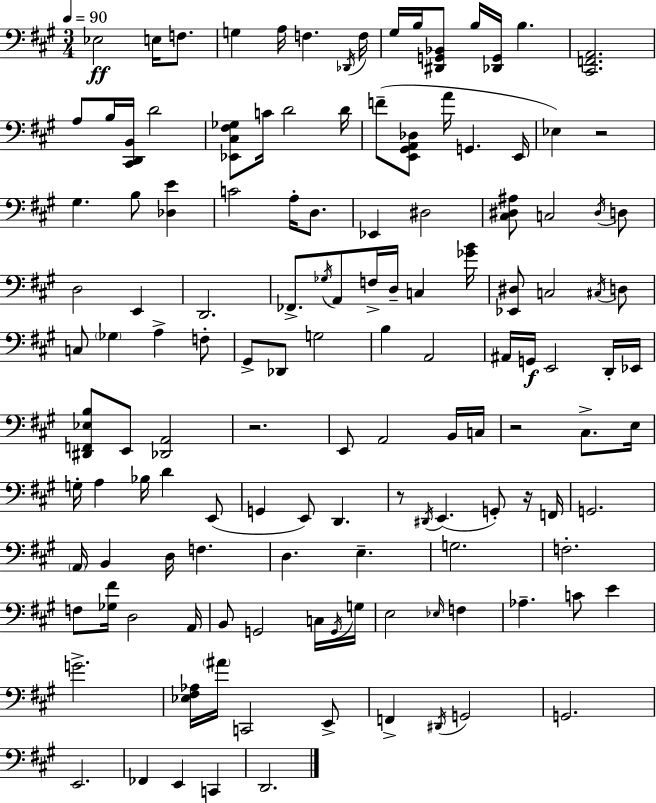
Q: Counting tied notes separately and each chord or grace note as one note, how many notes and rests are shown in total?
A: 133